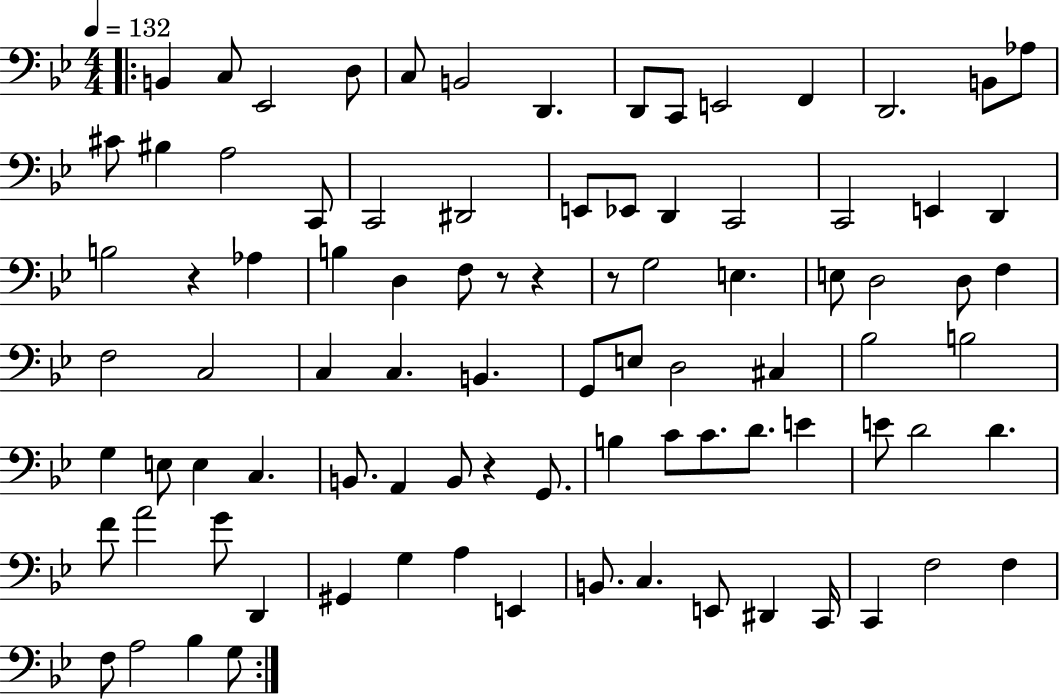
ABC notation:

X:1
T:
M:4/4
L:1/8
Q:1/4=132
K:Bb clef=bass
|: =B,,2 C, E,,4 D, | C, =B,,4 D,,3 | D,, C,, =E,,4 F,,2 | D,,6 =B,, _A, |
^C ^B,2 A,4 =C,, | C,,4 ^D,,4 | =E,, _E,, D,,2 C,,4 | C,,4 =E,,2 D,,2 |
=B,4 z2 _A,2 | =B,2 D,2 F, z z2 | z G,4 =E,3 | =E, D,4 D, F,2 |
F,4 C,4 | C,2 C,3 =B,,3 | G,, =E, D,4 ^C,2 | B,4 =B,4 |
G,2 =E, =E,2 C,3 | =B,,3/2 A,,2 =B,, z2 G,,3/2 | =B,2 C C3/2 D3/2 =E2 | =E D4 D3 |
F A4 G D,,2 | ^G,,2 =G,2 A,2 =E,,2 | =B,,3/2 C,3 =E,, ^D,,2 C,,/2 | C,,2 F,4 F,2 |
F, A,4 B,2 G, :|